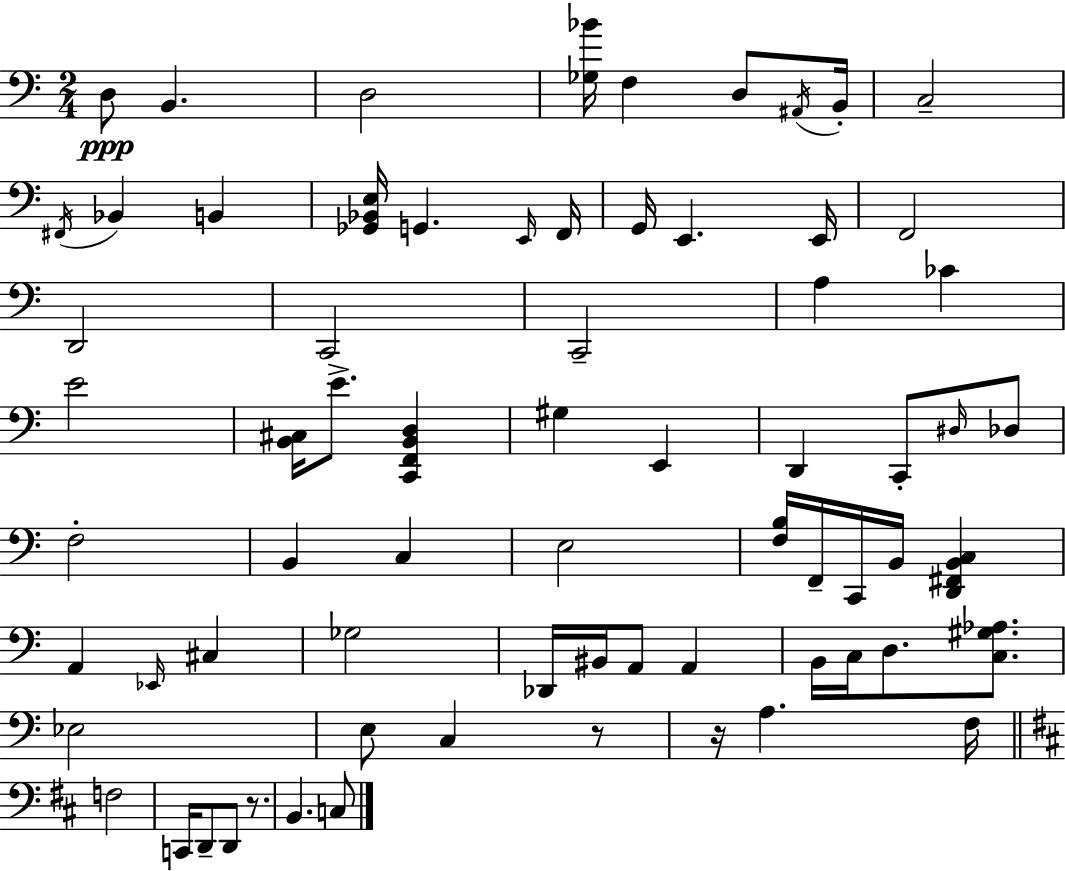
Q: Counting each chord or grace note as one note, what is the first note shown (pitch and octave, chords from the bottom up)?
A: D3